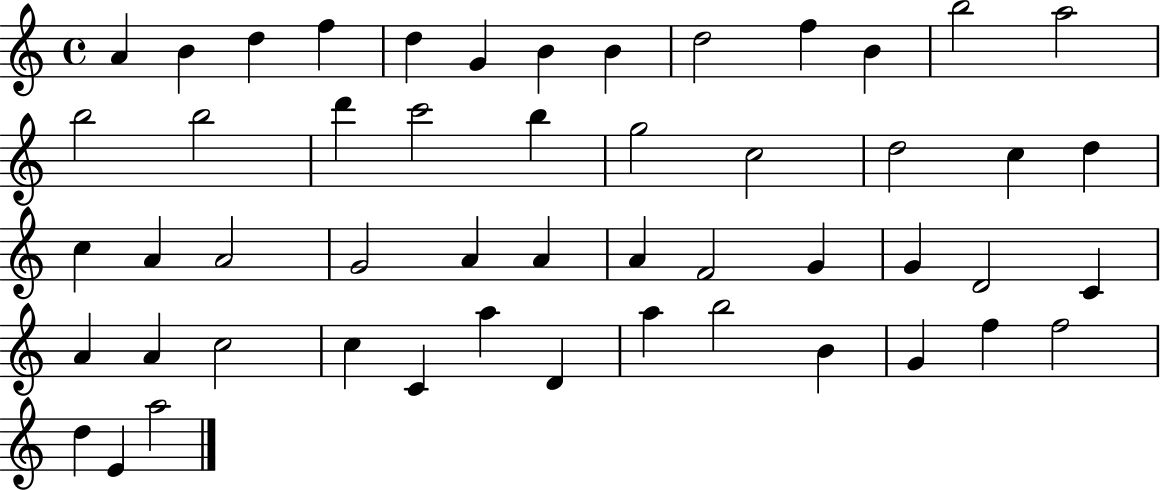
A4/q B4/q D5/q F5/q D5/q G4/q B4/q B4/q D5/h F5/q B4/q B5/h A5/h B5/h B5/h D6/q C6/h B5/q G5/h C5/h D5/h C5/q D5/q C5/q A4/q A4/h G4/h A4/q A4/q A4/q F4/h G4/q G4/q D4/h C4/q A4/q A4/q C5/h C5/q C4/q A5/q D4/q A5/q B5/h B4/q G4/q F5/q F5/h D5/q E4/q A5/h